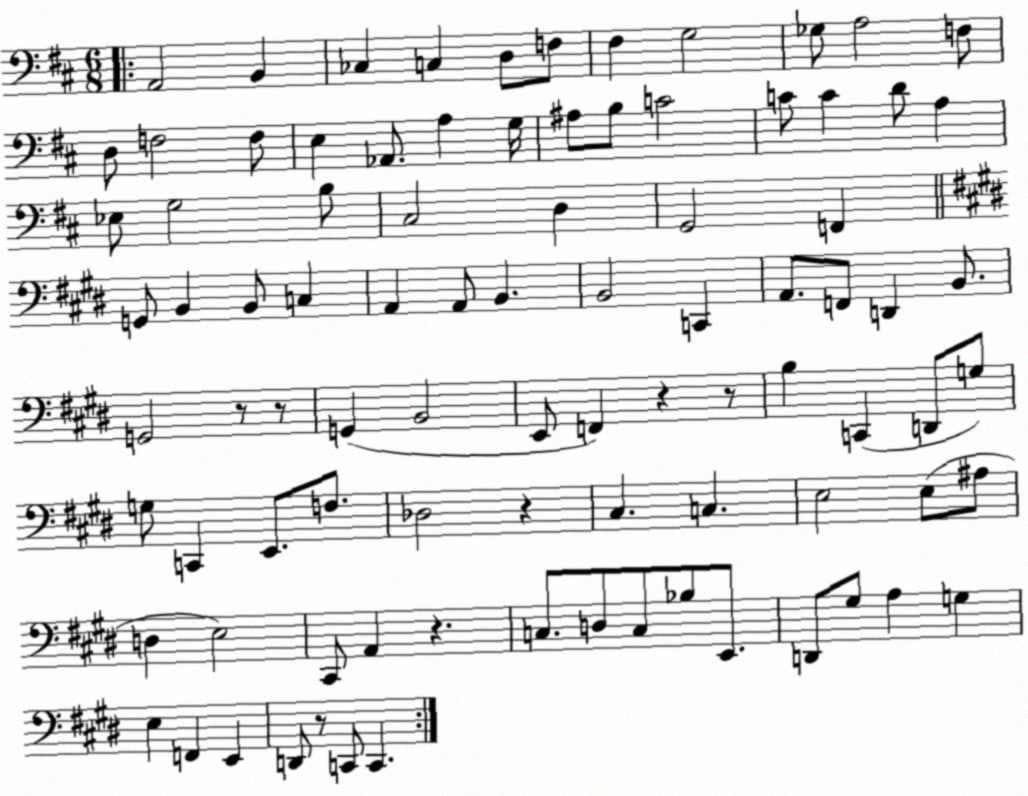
X:1
T:
M:6/8
L:1/8
K:D clef=bass
|: A,,4 B,,2 | _C,2 =C,2 D, =F, | F,2 G,4 | _G, A,4 =F, |
D, =F,4 =F, | E,2 _A,,3/2 =A,2 G,/2 | ^A, B, =C4 | =C =C2 D A,2 |
_E, G,4 B, | C,4 D,2 | G,,4 =F,,2 ||
K:E clef=bass
=G,, B,,2 B,, =C,2 | A,,2 A,, B,,3 | B,,4 =C,,2 | A,,3/2 =F,, =D,,2 B,,3/2 |
=G,,4 z z | (=G,,2 B,,4 | E,, =F,,2) z2 z | B,2 (=C,,2 =D,, =G,) |
=G, =C,,2 E,,3/2 =F,3/2 | _D,4 z2 | C,3 =C,3 | E,4 (E, ^A, |
=D,2 E,4) | C,, A,,2 z3 | =C,3/2 =D, =C, _B, E,,3/2 | =D,, G, A,2 =G,2 |
E,2 =F,,2 E,,2 | =D,, z =C,, =C,,3 :|